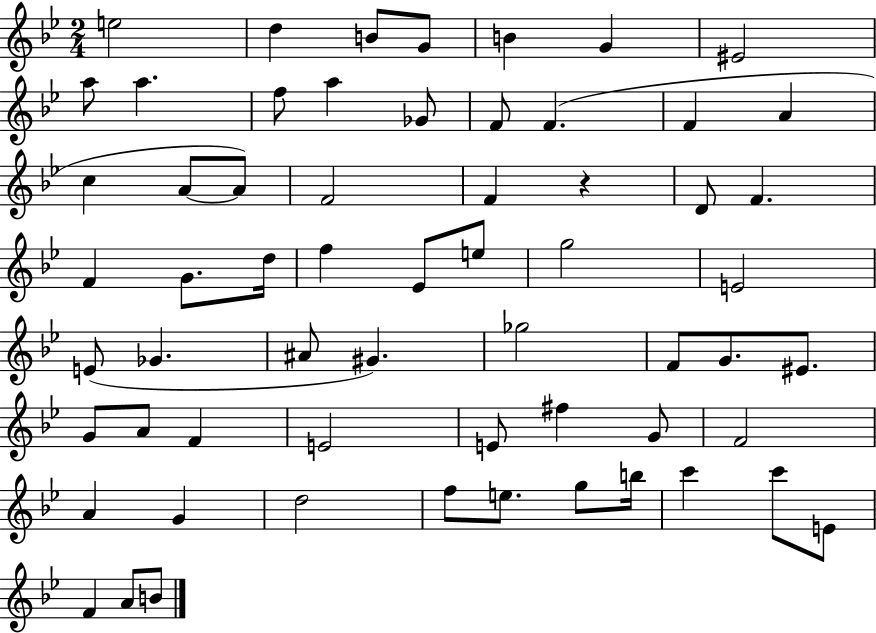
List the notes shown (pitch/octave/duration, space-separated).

E5/h D5/q B4/e G4/e B4/q G4/q E#4/h A5/e A5/q. F5/e A5/q Gb4/e F4/e F4/q. F4/q A4/q C5/q A4/e A4/e F4/h F4/q R/q D4/e F4/q. F4/q G4/e. D5/s F5/q Eb4/e E5/e G5/h E4/h E4/e Gb4/q. A#4/e G#4/q. Gb5/h F4/e G4/e. E#4/e. G4/e A4/e F4/q E4/h E4/e F#5/q G4/e F4/h A4/q G4/q D5/h F5/e E5/e. G5/e B5/s C6/q C6/e E4/e F4/q A4/e B4/e